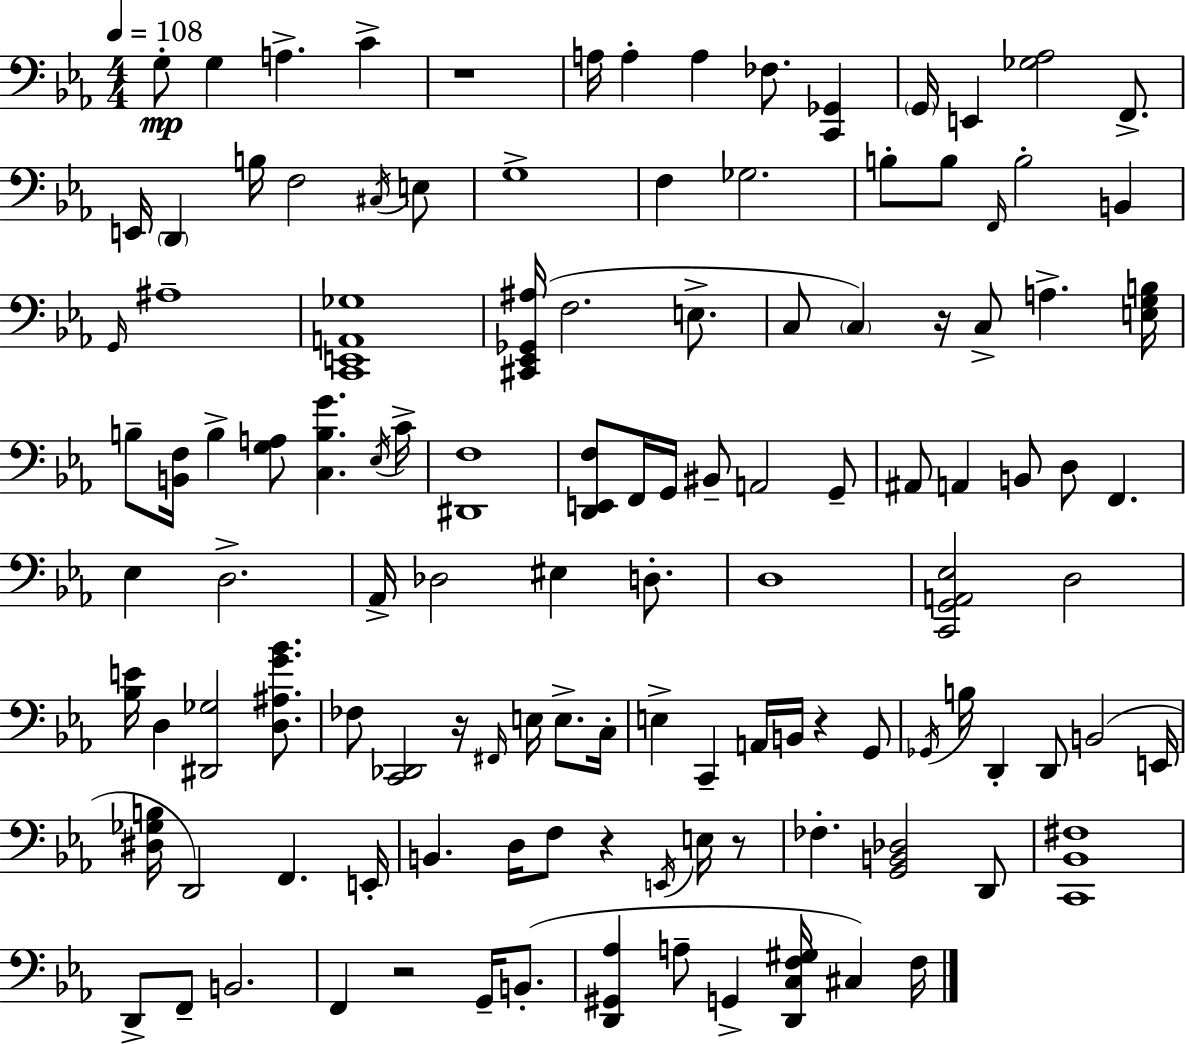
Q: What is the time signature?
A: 4/4